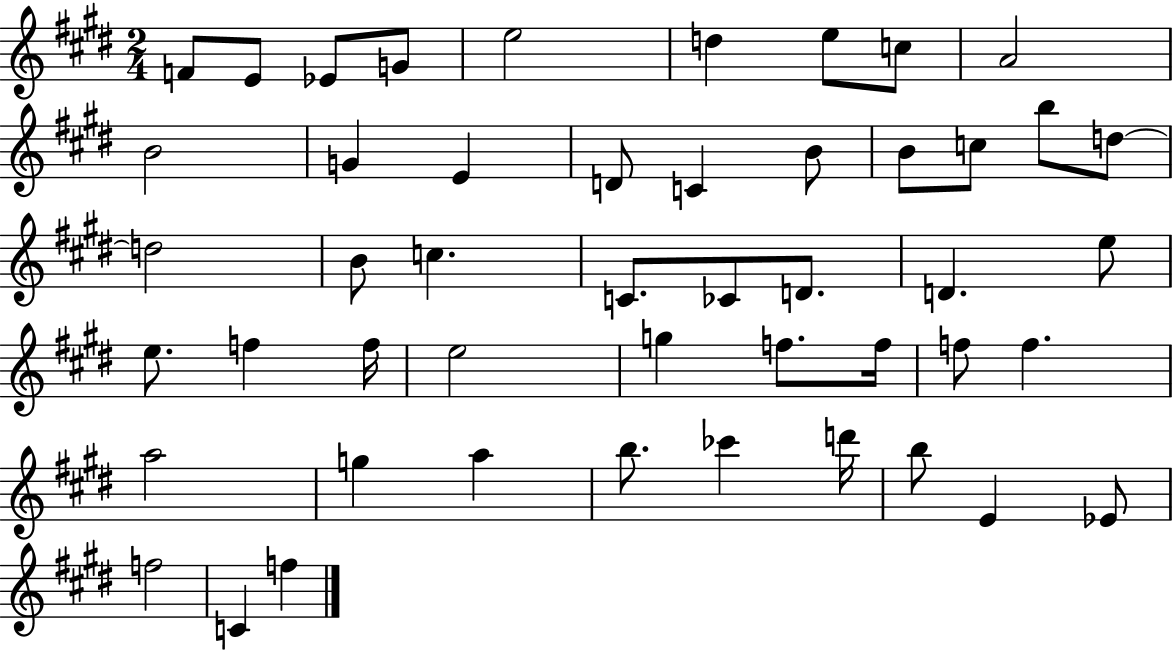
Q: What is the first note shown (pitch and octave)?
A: F4